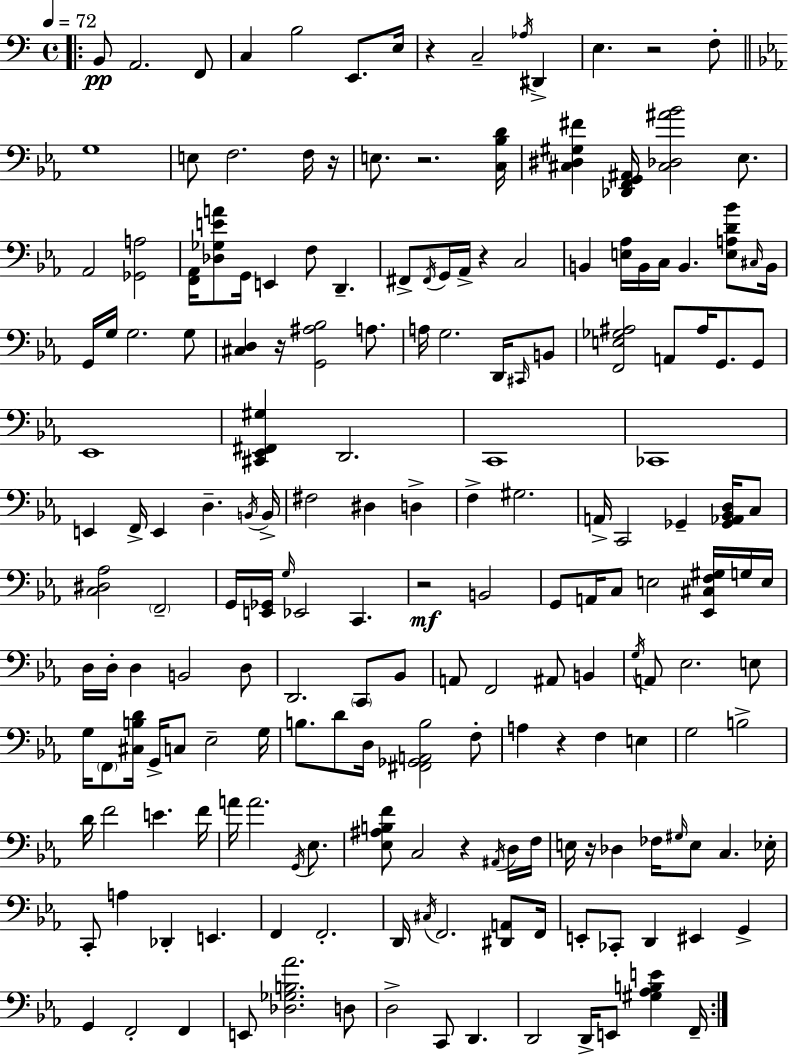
X:1
T:
M:C
L:1/8
Q:1/4=72
K:Am clef=bass
|: !pp!B,, A,,6 F,, | C,2 B,4 E,,3/2 E,/2 | z2 !tenuto!C,4 {/_A,/2} !accent!^D,,2 | E,3 z4 .F, ||
K:Eb clef=bass
G,8 | =E, F,6 F,/2 z/2 | =E,3/2 z6 [C,B,D]/2 | [^C,^D,^G,^F]2 [_D,,=F,,=G,,^A,,]/2 [^C,_D,^AB]4 E,3/2 |
A,,4 [_G,,=A,]4 | [F,,A,,]/2 [_D,_G,=E=A] =G,,/2 =E,,2 F, !tenuto!=D,,3 | !accent!^F,, {/^F,,/2} G,,/2 !accent!A,,/2 z2 C,4 | =B,,2 [=E,A,]/2 =B,,/2 C,/2 =B,,3 [=E,=A,D_B] {^C,/2} =B,,/2 |
G,,/2 G,/2 G,6 G, | [^C,D,]2 z/2 [G,,^A,B,]4 =A,3/2 | =A,/2 G,6 D,,/2 {^C,,/2} =B,, | [F,,=E,_G,^A,]4 =A,, ^A,/2 =G,,3/2 =G,, |
E,,8 | [^C,,E,,^F,,^G,]2 D,,6 | C,,8 | _C,,8 |
=E,,2 !accent!F,,/2 =E,,2 !tenuto!D,3 {/=B,,/2} !accent!=B,,/2 | ^F,4 ^D,2 !accent!=D,2 | !accent!F,2 ^G,6 | !accent!=A,,/2 C,,4 !tenuto!_G,,2 [_G,,_A,,B,,D,]/2 C, |
[C,^D,A,]4 !tenuto!F,,4 | G,,/2 [=E,,_G,,]/2 {=G,/2} _E,,4 C,,3 | !mf!z4 =B,,4 | G,, =A,,/2 C, =E,4 [_E,,^C,F,^G,]/2 =G,/2 =E,/2 |
D,/2 .D,/2 D,2 =B,,4 D, | D,,6 C,, B,, | =A,, F,,4 ^A,, =B,,2 | {/G,/2} =A,, E,6 =E, |
G,/2 F,, [^C,=B,D]/2 !accent!G,,/2 =C, !tenuto!E,4 G,/2 | =B,3/2 D D,/2 [^F,,_G,,=A,,=B,]4 .=F, | =A,2 z2 F,2 =E,2 | G,4 !accent!=B,4 |
D/2 F4 =E3 F/2 | =A/2 =A6 {/G,,/2} E,3/2 | [E,^A,=B,F] C,4 z2 {/^A,,/2} D,/2 F,/2 | =E,/2 z/2 _D,2 _F,/2 {^G,/2} =E, C,3 ._E,/2 |
.C,, =A,2 ._D,,2 =E,,3 | F,,2 .F,,6 | D,,/2 {/^C,/2} F,,6 [^D,,=A,,] F,,/2 | .=E,, ._C,, D,,2 ^E,,2 !accent!G,,2 |
G,,2 .F,,4 F,,2 | =E,, [_D,_G,=B,A]6 =D, | !accent!D,4 C,, D,,3 | D,,4 !accent!D,,/2 =E,, [^G,A,=B,=E]2 !tenuto!F,,/2 :|